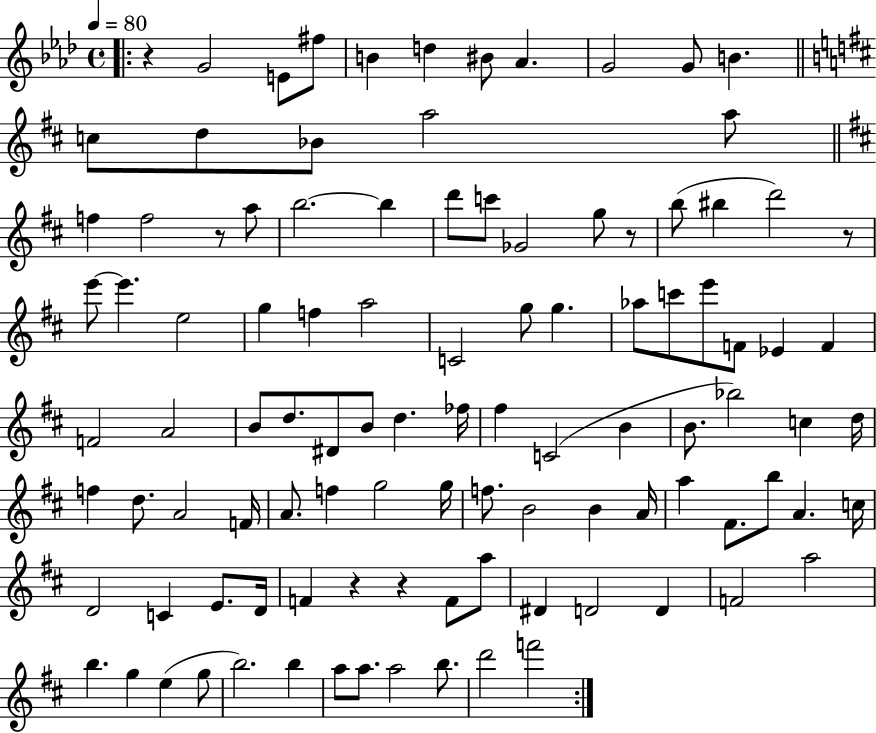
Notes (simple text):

R/q G4/h E4/e F#5/e B4/q D5/q B#4/e Ab4/q. G4/h G4/e B4/q. C5/e D5/e Bb4/e A5/h A5/e F5/q F5/h R/e A5/e B5/h. B5/q D6/e C6/e Gb4/h G5/e R/e B5/e B#5/q D6/h R/e E6/e E6/q. E5/h G5/q F5/q A5/h C4/h G5/e G5/q. Ab5/e C6/e E6/e F4/e Eb4/q F4/q F4/h A4/h B4/e D5/e. D#4/e B4/e D5/q. Fb5/s F#5/q C4/h B4/q B4/e. Bb5/h C5/q D5/s F5/q D5/e. A4/h F4/s A4/e. F5/q G5/h G5/s F5/e. B4/h B4/q A4/s A5/q F#4/e. B5/e A4/q. C5/s D4/h C4/q E4/e. D4/s F4/q R/q R/q F4/e A5/e D#4/q D4/h D4/q F4/h A5/h B5/q. G5/q E5/q G5/e B5/h. B5/q A5/e A5/e. A5/h B5/e. D6/h F6/h